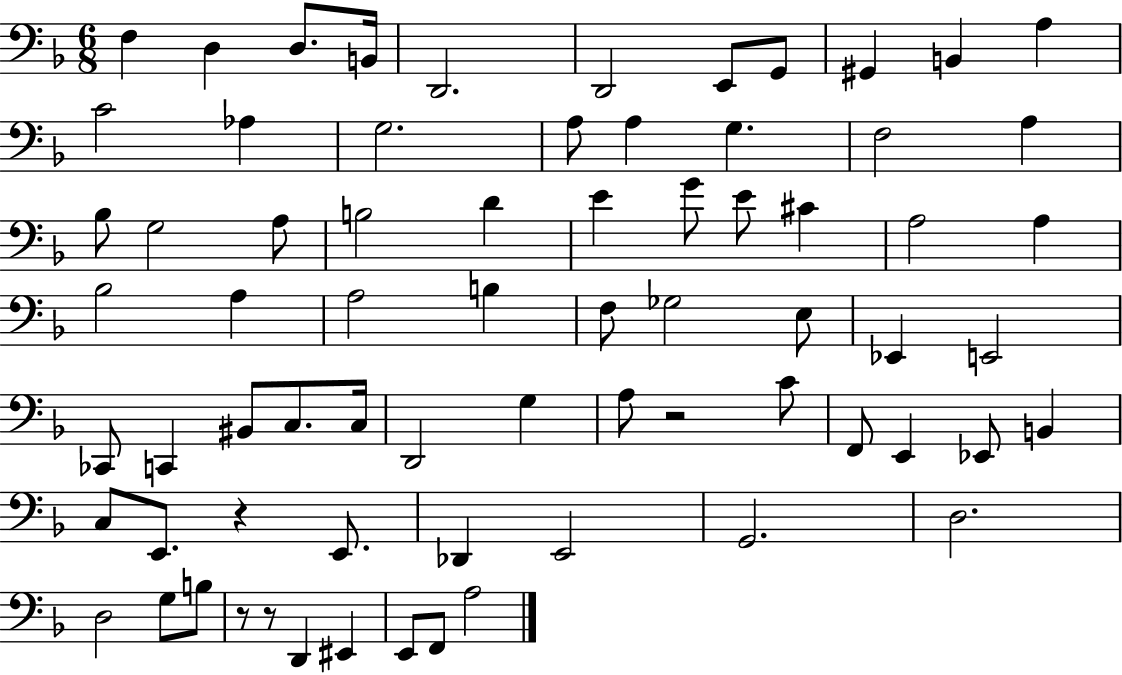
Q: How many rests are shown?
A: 4